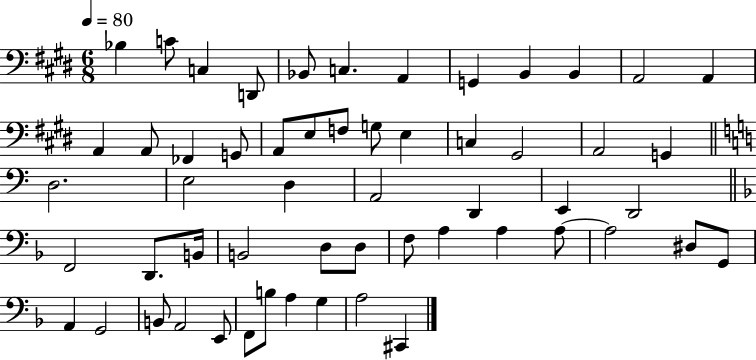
X:1
T:
M:6/8
L:1/8
Q:1/4=80
K:E clef=bass
_B,2 =C =C,2 =D,, | _B,, =C,3 A,,2 | =G,,2 B,,2 B,,2 | A,,4 A,,2 |
A,,2 A,, _F,,2 =G,, | A,, E, =F, =G, E,2 | =C,2 G,,4 | A,,4 =G,,2 ||
K:Am clef=bass
D,6 | E,4 D,2 | A,,4 D,,2 | E,,2 D,,4 ||
K:F clef=bass
F,,4 D,,3/2 =B,,/2 | =B,,4 D, D, | F, A,2 A,2 A,- | A,4 ^D, G,, |
A,,2 G,,4 | =B,, A,,4 E,, | F,, =B, A,2 G,2 | A,4 ^C,,2 |]